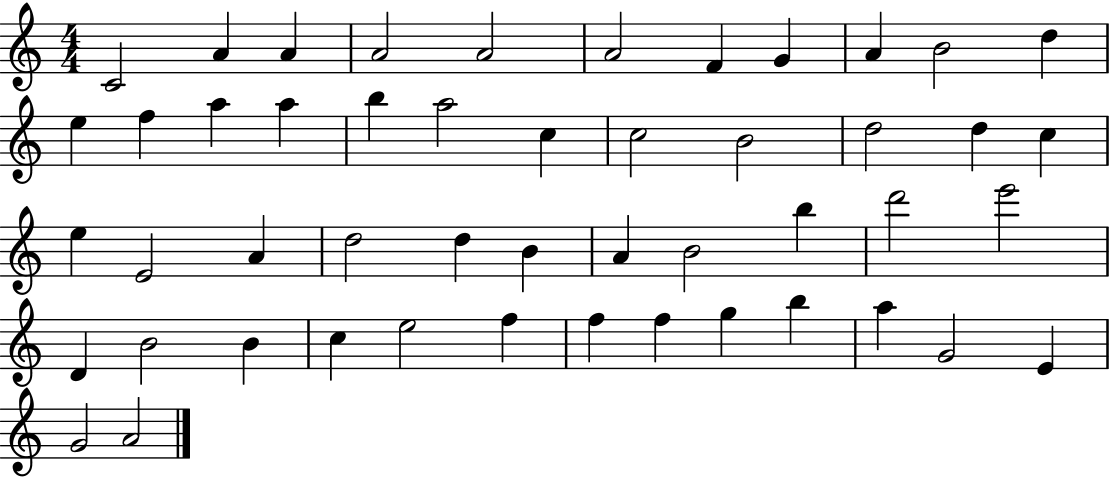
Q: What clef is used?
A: treble